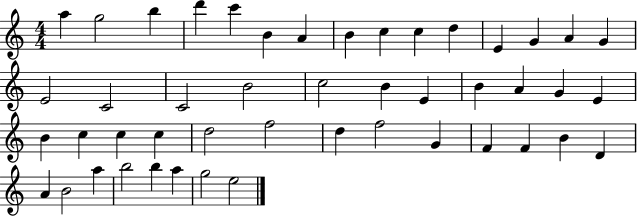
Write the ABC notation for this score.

X:1
T:
M:4/4
L:1/8
K:C
a2 g4 b2 | d'2 c'2 B2 A2 | B2 c2 c2 d2 | E2 G2 A2 G2 |
E4 C4 | C4 B4 | c4 B2 E2 | B2 A2 G2 E2 |
B2 c2 c2 c2 | d4 f4 | d2 f4 G2 | F2 F2 B2 D2 |
A2 B4 a2 | b4 b2 a2 | g4 e4 |]